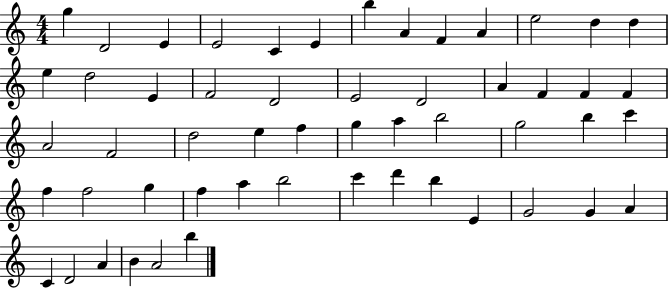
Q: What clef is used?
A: treble